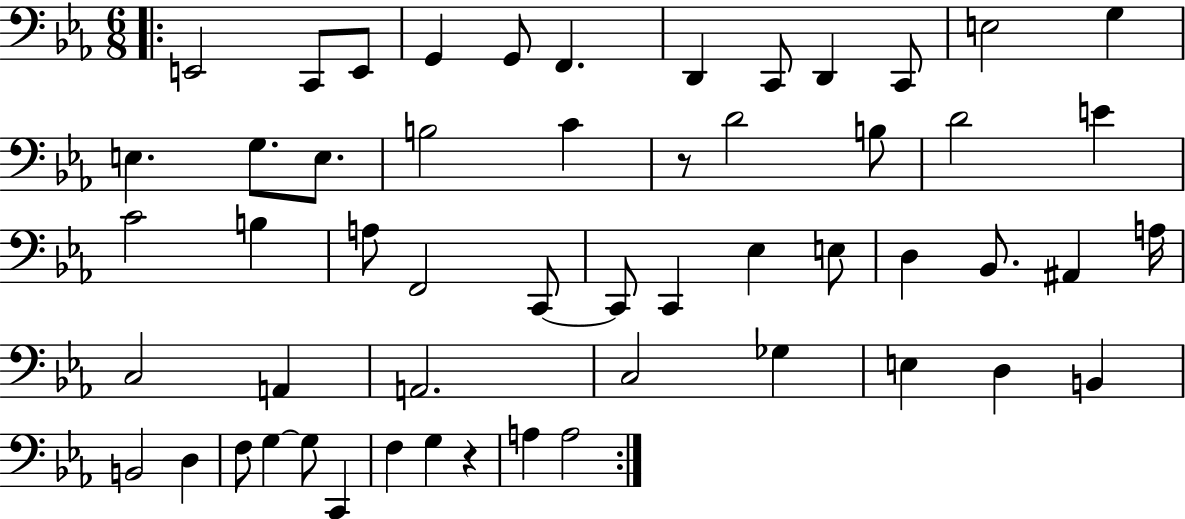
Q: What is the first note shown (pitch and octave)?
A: E2